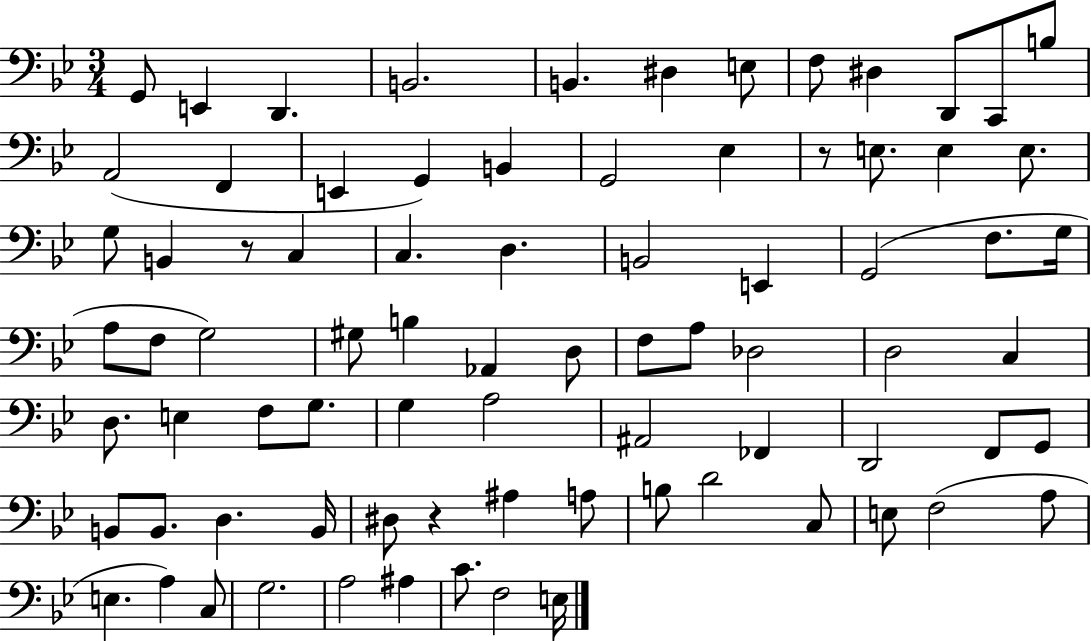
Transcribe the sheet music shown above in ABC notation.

X:1
T:
M:3/4
L:1/8
K:Bb clef=bass
G,, =E,,2 D,,3 | =B,,6 | =B,,3 ^D,2 =E, | F, ^D,2 =D,, C,, =B, |
(A,,4 F,,2 | =E,,2 G,,2) =B,,2 | G,,4 E,2 | z =E,3/2 =E,2 =E,3/2 |
G, =B,,2 z C,2 | C,3 D,3 | =B,,4 =E,,2 | (G,,4 F,3/2 G,/2 |
A, F, G,4) | ^G, =B,2 _A,,2 D, | F, A, _D,4 | D,4 C,2 |
D,3/2 =E,2 F, G,3/2 | G,2 A,4 | ^A,,4 _F,,2 | D,,4 F,, G,, |
=B,, =B,,3/2 D,3 =B,,/2 | ^D, z2 ^A,2 =A, | =B, D4 C, | =E, (F,4 A, |
=E,3 A,2) C, | G,6 | A,4 ^A,2 | C3/2 F,4 =E,/2 |]